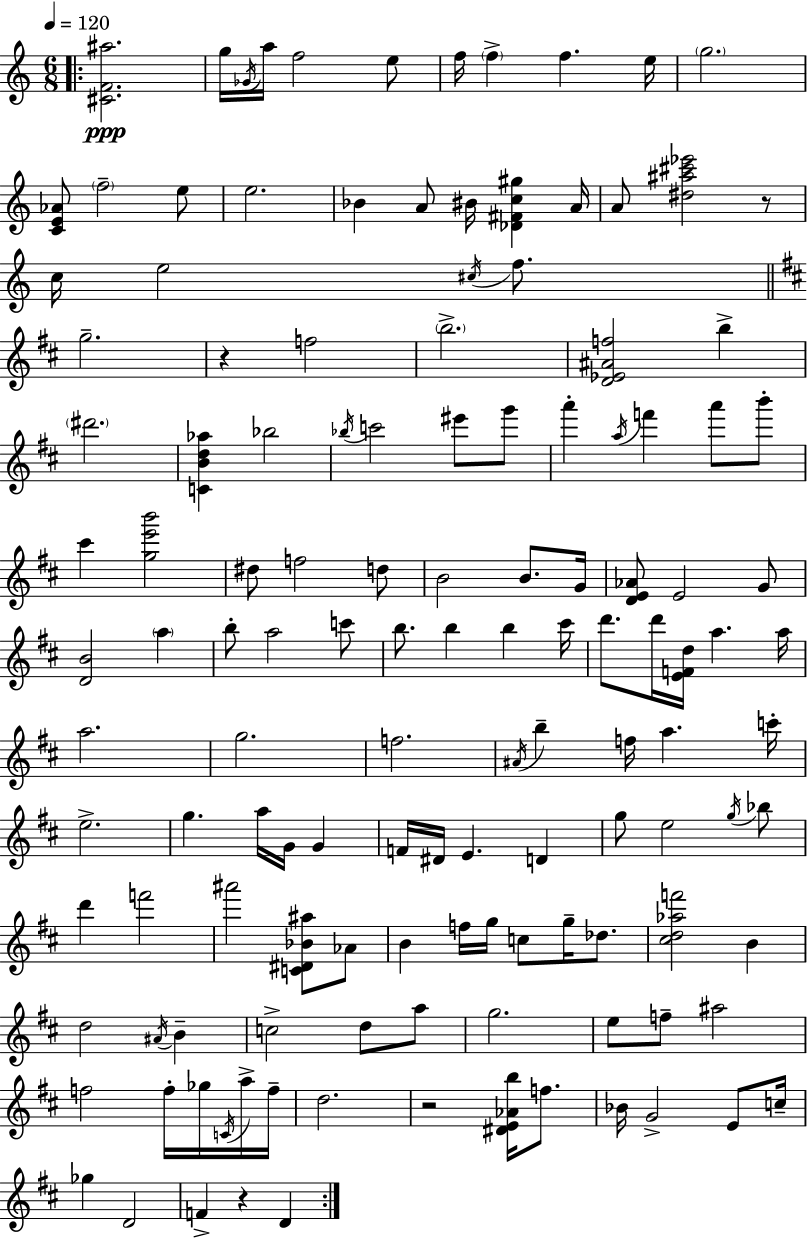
{
  \clef treble
  \numericTimeSignature
  \time 6/8
  \key a \minor
  \tempo 4 = 120
  \repeat volta 2 { \bar ".|:" <cis' f' ais''>2.\ppp | g''16 \acciaccatura { ges'16 } a''16 f''2 e''8 | f''16 \parenthesize f''4-> f''4. e''16 | \parenthesize g''2. | \break <c' e' aes'>8 \parenthesize f''2-- e''8 | e''2. | bes'4 a'8 bis'16 <des' fis' c'' gis''>4 a'16 | a'8 <dis'' ais'' cis''' ees'''>2 r8 | \break c''16 e''2 \acciaccatura { cis''16 } f''8. | \bar "||" \break \key d \major g''2.-- | r4 f''2 | \parenthesize b''2.-> | <d' ees' ais' f''>2 b''4-> | \break \parenthesize dis'''2. | <c' b' d'' aes''>4 bes''2 | \acciaccatura { bes''16 } c'''2 eis'''8 g'''8 | a'''4-. \acciaccatura { a''16 } f'''4 a'''8 b'''8-. | \break cis'''4 <g'' e''' b'''>2 | dis''8 f''2 d''8 | b'2 b'8. g'16 | <d' e' aes'>8 e'2 g'8 | \break <d' b'>2 \parenthesize a''4 | b''8-. a''2 c'''8 | b''8. b''4 b''4 cis'''16 | d'''8. d'''16 <e' f' d''>16 a''4. a''16 | \break a''2. | g''2. | f''2. | \acciaccatura { ais'16 } b''4-- f''16 a''4. c'''16-. | \break e''2.-> | g''4. a''16 g'16 g'4 | f'16 dis'16 e'4. d'4 | g''8 e''2 \acciaccatura { g''16 } bes''8 | \break d'''4 f'''2 | ais'''2 <c' dis' bes' ais''>8 aes'8 | b'4 f''16 g''16 c''8 g''16-- des''8. | <cis'' d'' aes'' f'''>2 b'4 | \break d''2 \acciaccatura { ais'16 } b'4-- | c''2-> d''8 a''8 | g''2. | e''8 f''8-- ais''2 | \break f''2 f''16-. ges''16 \acciaccatura { c'16 } a''16-> f''16-- | d''2. | r2 <dis' e' aes' b''>16 f''8. | bes'16 g'2-> e'8 c''16-- | \break ges''4 d'2 | f'4-> r4 d'4 | }
}